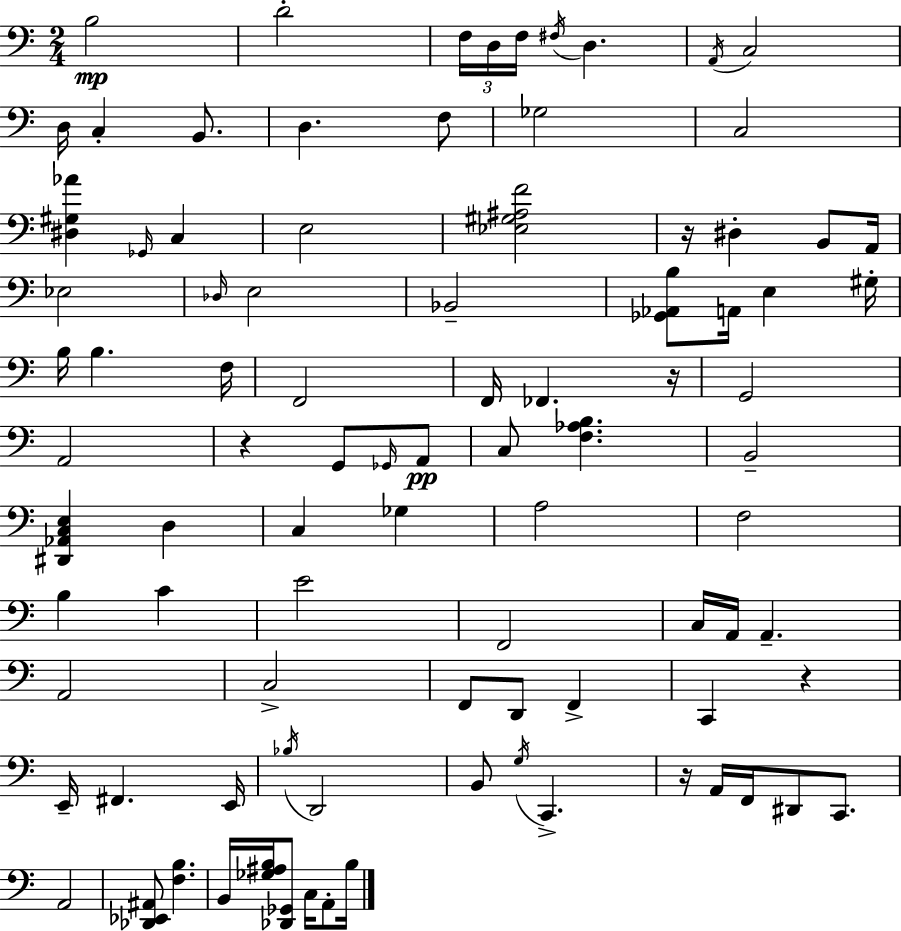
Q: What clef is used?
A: bass